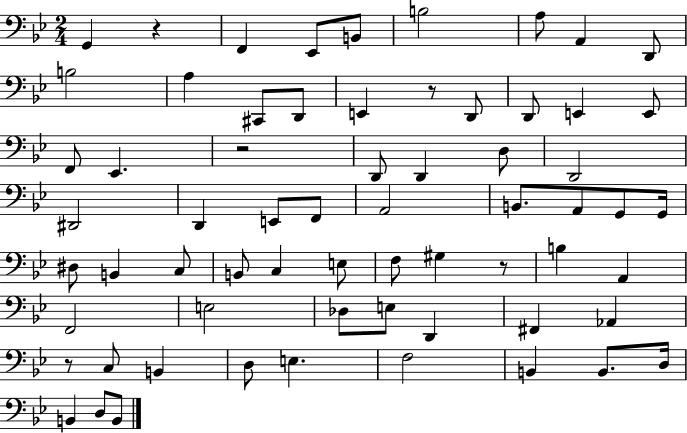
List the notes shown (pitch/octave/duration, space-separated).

G2/q R/q F2/q Eb2/e B2/e B3/h A3/e A2/q D2/e B3/h A3/q C#2/e D2/e E2/q R/e D2/e D2/e E2/q E2/e F2/e Eb2/q. R/h D2/e D2/q D3/e D2/h D#2/h D2/q E2/e F2/e A2/h B2/e. A2/e G2/e G2/s D#3/e B2/q C3/e B2/e C3/q E3/e F3/e G#3/q R/e B3/q A2/q F2/h E3/h Db3/e E3/e D2/q F#2/q Ab2/q R/e C3/e B2/q D3/e E3/q. F3/h B2/q B2/e. D3/s B2/q D3/e B2/e